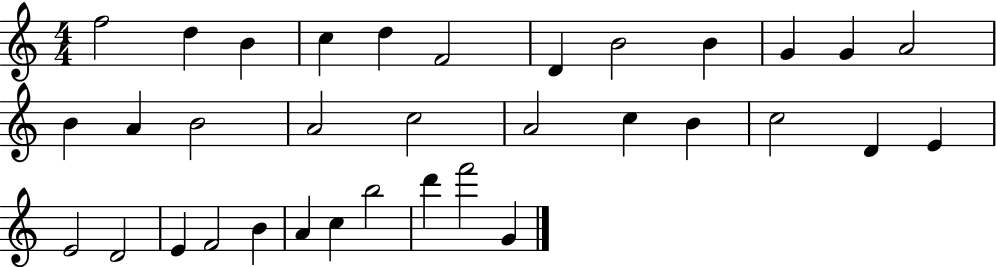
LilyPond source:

{
  \clef treble
  \numericTimeSignature
  \time 4/4
  \key c \major
  f''2 d''4 b'4 | c''4 d''4 f'2 | d'4 b'2 b'4 | g'4 g'4 a'2 | \break b'4 a'4 b'2 | a'2 c''2 | a'2 c''4 b'4 | c''2 d'4 e'4 | \break e'2 d'2 | e'4 f'2 b'4 | a'4 c''4 b''2 | d'''4 f'''2 g'4 | \break \bar "|."
}